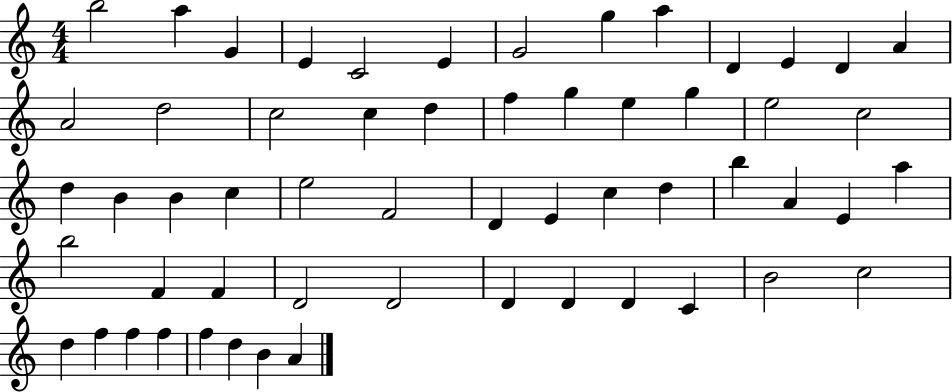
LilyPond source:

{
  \clef treble
  \numericTimeSignature
  \time 4/4
  \key c \major
  b''2 a''4 g'4 | e'4 c'2 e'4 | g'2 g''4 a''4 | d'4 e'4 d'4 a'4 | \break a'2 d''2 | c''2 c''4 d''4 | f''4 g''4 e''4 g''4 | e''2 c''2 | \break d''4 b'4 b'4 c''4 | e''2 f'2 | d'4 e'4 c''4 d''4 | b''4 a'4 e'4 a''4 | \break b''2 f'4 f'4 | d'2 d'2 | d'4 d'4 d'4 c'4 | b'2 c''2 | \break d''4 f''4 f''4 f''4 | f''4 d''4 b'4 a'4 | \bar "|."
}